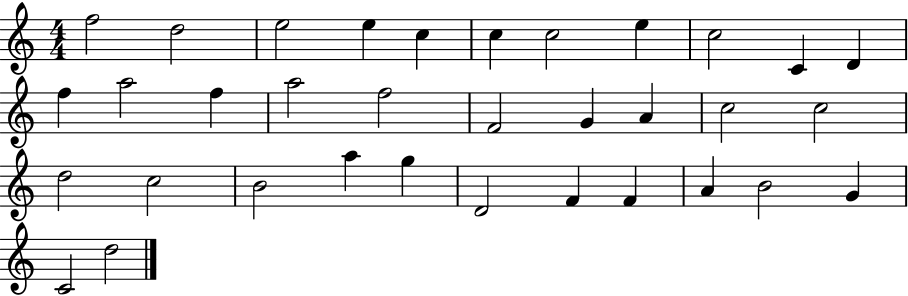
X:1
T:
M:4/4
L:1/8
K:C
f4 d4 | e4 e2 c2 | c2 c4 e2 | c4 C2 D2 |
f2 a4 f2 | a4 f4 | F4 G2 A2 | c4 c4 |
d4 c4 | B4 a2 g2 | D4 F2 F2 | A2 B4 G2 |
C4 d4 |]